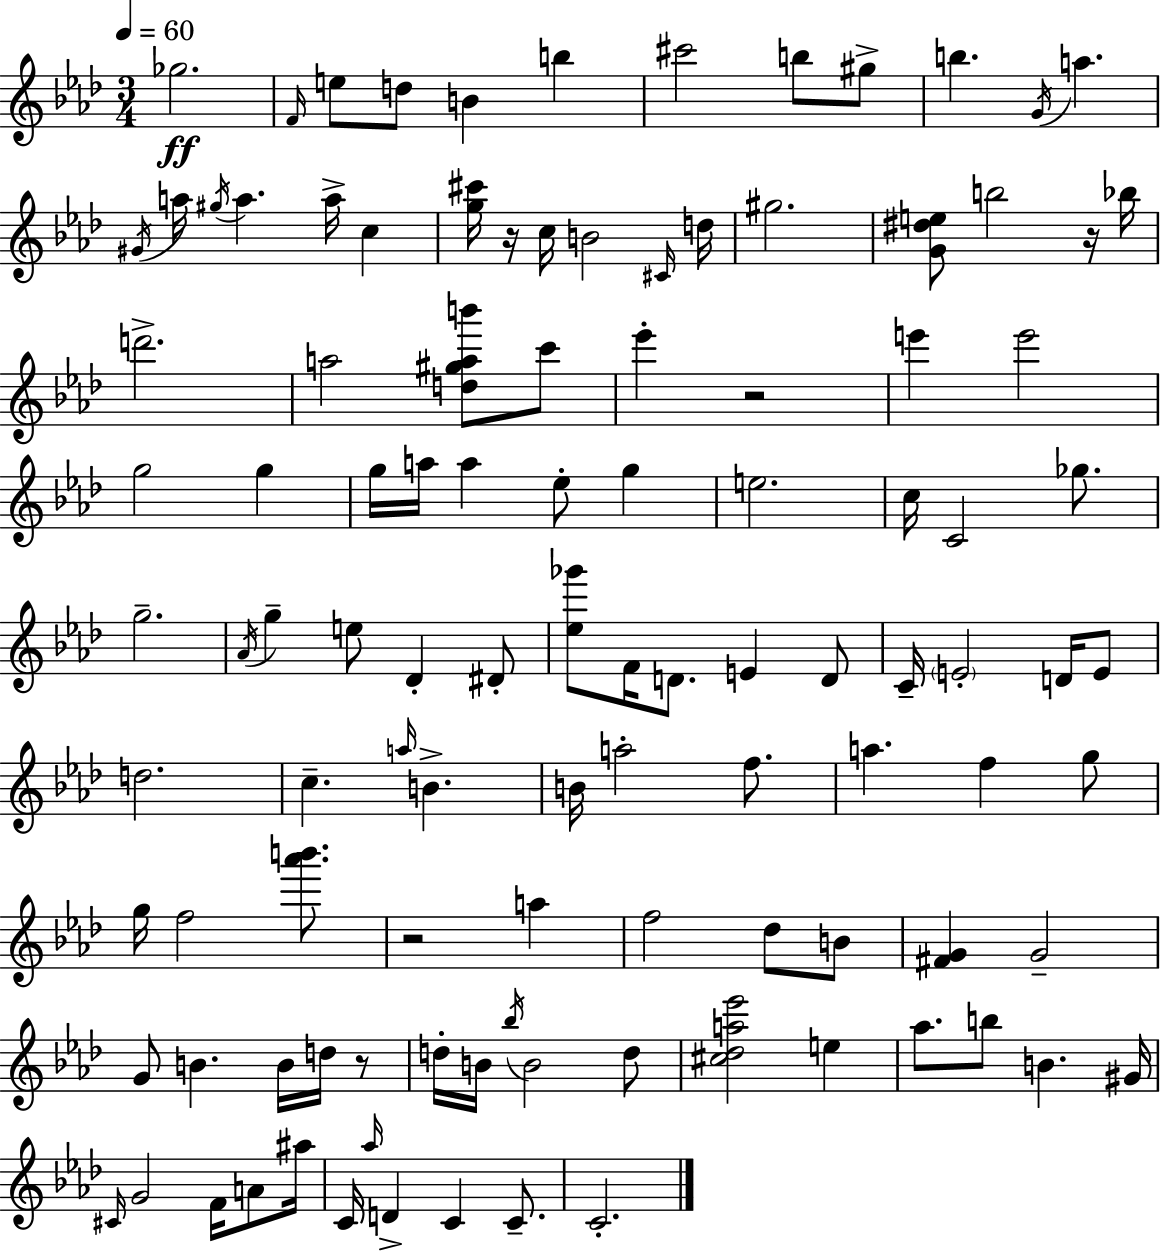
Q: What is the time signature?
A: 3/4